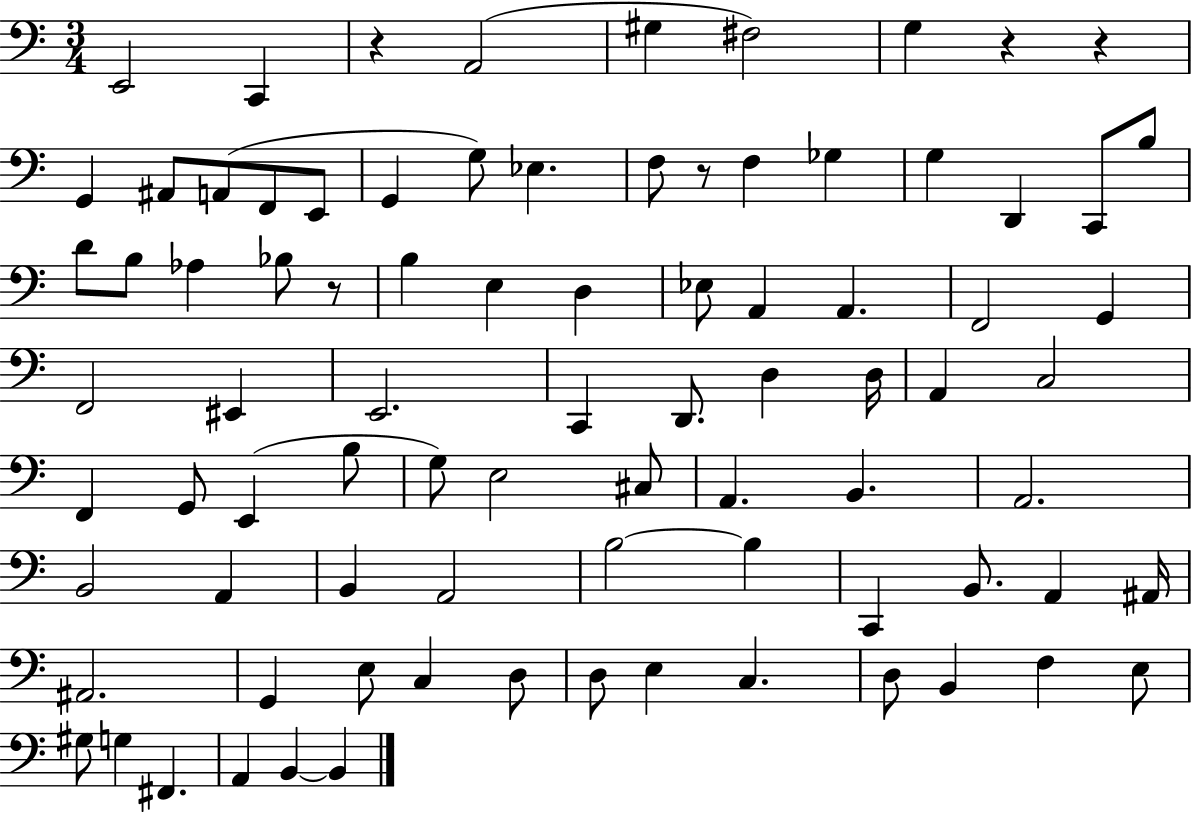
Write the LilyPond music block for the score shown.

{
  \clef bass
  \numericTimeSignature
  \time 3/4
  \key c \major
  e,2 c,4 | r4 a,2( | gis4 fis2) | g4 r4 r4 | \break g,4 ais,8 a,8( f,8 e,8 | g,4 g8) ees4. | f8 r8 f4 ges4 | g4 d,4 c,8 b8 | \break d'8 b8 aes4 bes8 r8 | b4 e4 d4 | ees8 a,4 a,4. | f,2 g,4 | \break f,2 eis,4 | e,2. | c,4 d,8. d4 d16 | a,4 c2 | \break f,4 g,8 e,4( b8 | g8) e2 cis8 | a,4. b,4. | a,2. | \break b,2 a,4 | b,4 a,2 | b2~ b4 | c,4 b,8. a,4 ais,16 | \break ais,2. | g,4 e8 c4 d8 | d8 e4 c4. | d8 b,4 f4 e8 | \break gis8 g4 fis,4. | a,4 b,4~ b,4 | \bar "|."
}